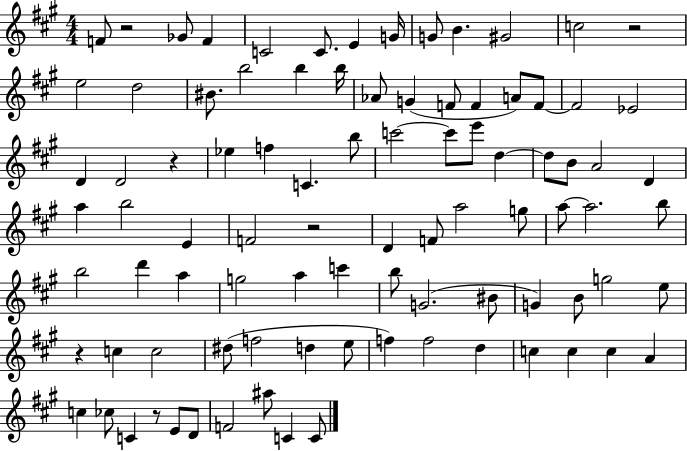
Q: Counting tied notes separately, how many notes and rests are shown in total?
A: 91